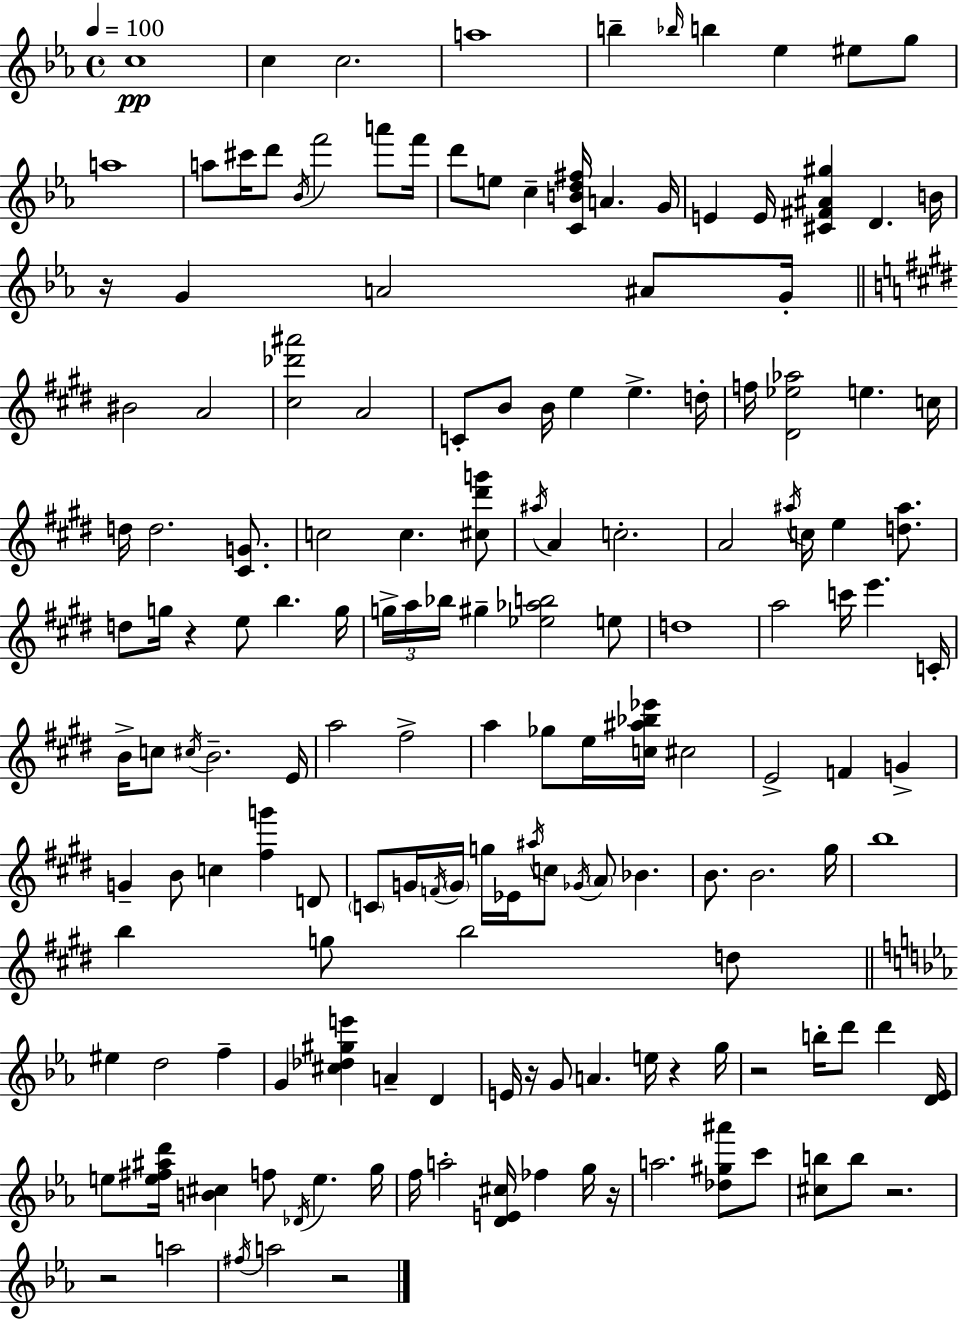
{
  \clef treble
  \time 4/4
  \defaultTimeSignature
  \key ees \major
  \tempo 4 = 100
  c''1\pp | c''4 c''2. | a''1 | b''4-- \grace { bes''16 } b''4 ees''4 eis''8 g''8 | \break a''1 | a''8 cis'''16 d'''8 \acciaccatura { bes'16 } f'''2 a'''8 f'''16 | d'''8 e''8 c''4-- <c' b' d'' fis''>16 a'4. g'16 | e'4 e'16 <cis' fis' ais' gis''>4 d'4. b'16 | \break r16 g'4 a'2 ais'8 g'16-. | \bar "||" \break \key e \major bis'2 a'2 | <cis'' des''' ais'''>2 a'2 | c'8-. b'8 b'16 e''4 e''4.-> d''16-. | f''16 <dis' ees'' aes''>2 e''4. c''16 | \break d''16 d''2. <cis' g'>8. | c''2 c''4. <cis'' dis''' g'''>8 | \acciaccatura { ais''16 } a'4 c''2.-. | a'2 \acciaccatura { ais''16 } c''16 e''4 <d'' ais''>8. | \break d''8 g''16 r4 e''8 b''4. g''16 | \tuplet 3/2 { g''16-> a''16 bes''16 } gis''4-- <ees'' aes'' b''>2 e''8 | d''1 | a''2 c'''16 e'''4. c'16-. | \break b'16-> c''8 \acciaccatura { cis''16 } b'2.-- e'16 | a''2 fis''2-> | a''4 ges''8 e''16 <c'' ais'' bes'' ees'''>16 cis''2 | e'2-> f'4 g'4-> | \break g'4-- b'8 c''4 <fis'' g'''>4 d'8 | \parenthesize c'8 g'16 \acciaccatura { f'16 } \parenthesize g'16 g''16 ees'16 \acciaccatura { ais''16 } c''8 \acciaccatura { ges'16 } \parenthesize a'8 bes'4. | b'8. b'2. gis''16 | b''1 | \break b''4 g''8 b''2 d''8 | \bar "||" \break \key c \minor eis''4 d''2 f''4-- | g'4 <cis'' des'' gis'' e'''>4 a'4-- d'4 | e'16 r16 g'8 a'4. e''16 r4 g''16 | r2 b''16-. d'''8 d'''4 <d' ees'>16 | \break e''8 <e'' fis'' ais'' d'''>16 <b' cis''>4 f''8 \acciaccatura { des'16 } e''4. g''16 | f''16 a''2-. <d' e' cis''>16 fes''4 g''16 r16 | a''2. <des'' gis'' ais'''>8 c'''8 | <cis'' b''>8 b''8 r2. | \break r2 a''2 | \acciaccatura { fis''16 } a''2 r2 | \bar "|."
}